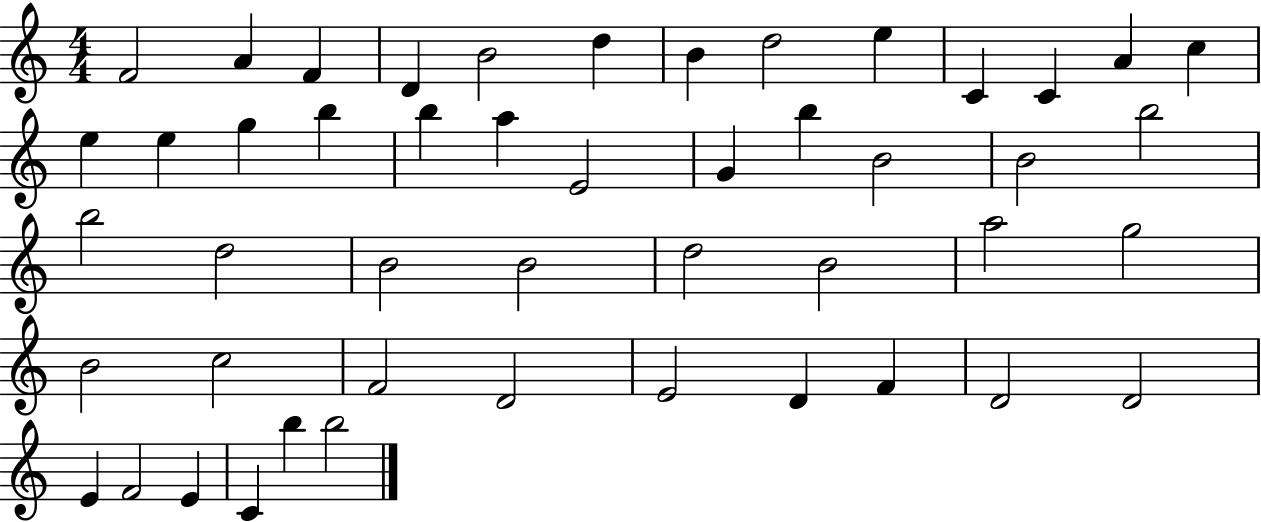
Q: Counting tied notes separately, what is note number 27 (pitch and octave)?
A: D5